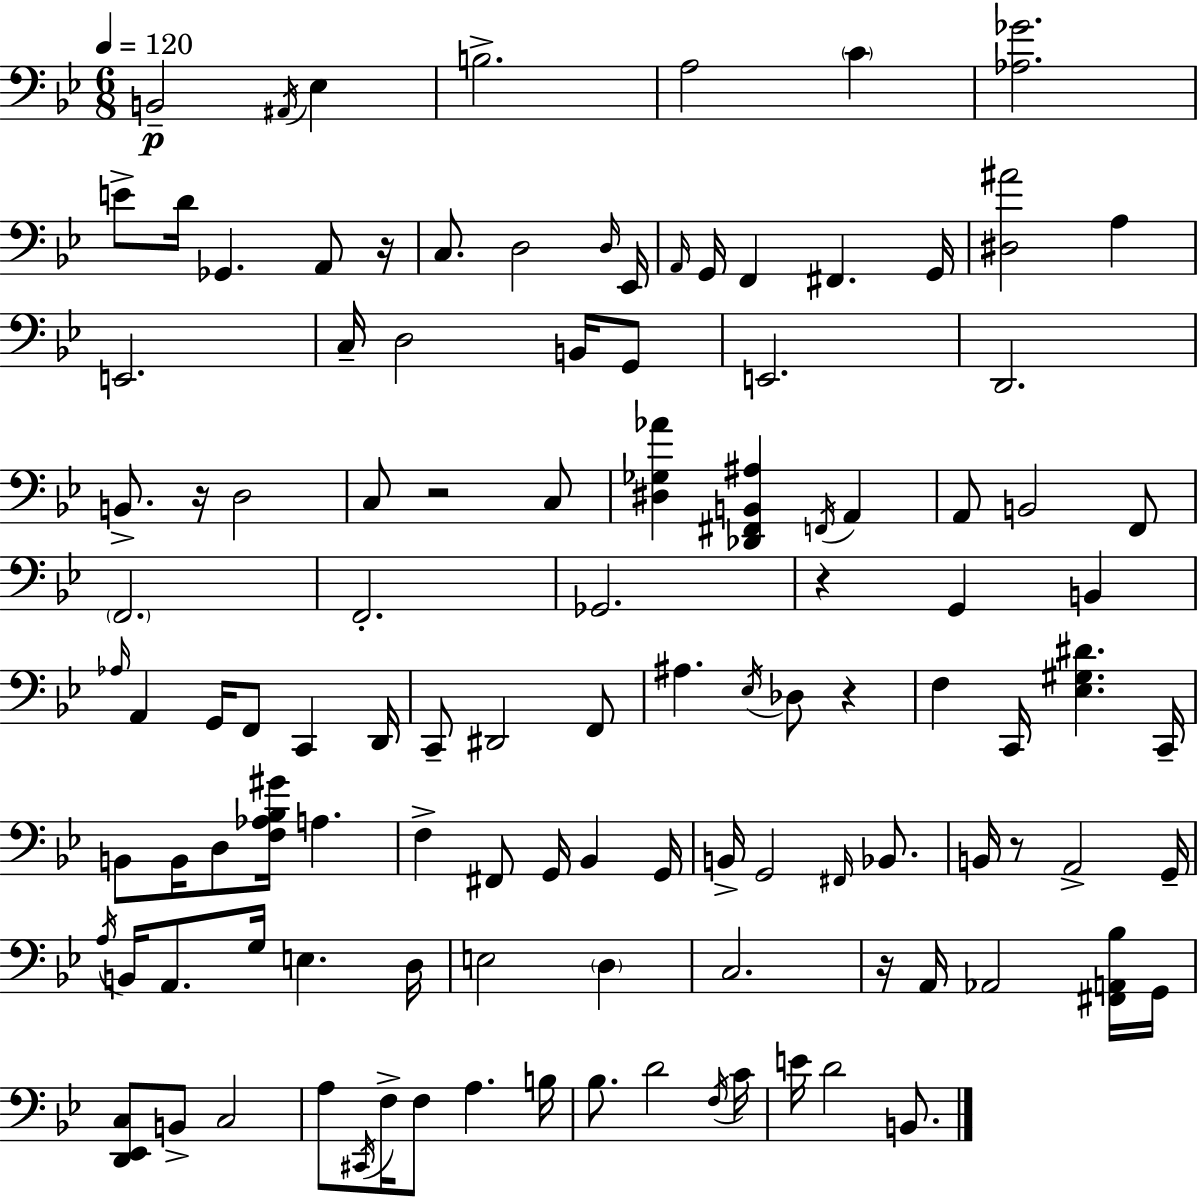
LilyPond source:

{
  \clef bass
  \numericTimeSignature
  \time 6/8
  \key g \minor
  \tempo 4 = 120
  b,2--\p \acciaccatura { ais,16 } ees4 | b2.-> | a2 \parenthesize c'4 | <aes ges'>2. | \break e'8-> d'16 ges,4. a,8 r16 | c8. d2 \grace { d16 } ees,16 | \grace { a,16 } g,16 f,4 fis,4. g,16 | <dis ais'>2 a4 | \break e,2. | c16-- d2 b,16 g,8 | e,2. | d,2. | \break b,8.-> r16 d2 | c8 r2 c8 | <dis ges aes'>4 <des, fis, b, ais>4 \acciaccatura { f,16 } a,4 | a,8 b,2 f,8 | \break \parenthesize f,2. | f,2.-. | ges,2. | r4 g,4 b,4 | \break \grace { aes16 } a,4 g,16 f,8 c,4 d,16 | c,8-- dis,2 f,8 | ais4. \acciaccatura { ees16 } des8 r4 | f4 c,16 <ees gis dis'>4. c,16-- | \break b,8 b,16 d8 <f aes bes gis'>16 a4. | f4-> fis,8 g,16 bes,4 g,16 | b,16-> g,2 \grace { fis,16 } bes,8. | b,16 r8 a,2-> g,16-- | \break \acciaccatura { a16 } b,16 a,8. g16 e4. d16 | e2 \parenthesize d4 | c2. | r16 a,16 aes,2 <fis, a, bes>16 g,16 | \break <d, ees, c>8 b,8-> c2 | a8 \acciaccatura { cis,16 } f16-> f8 a4. b16 | bes8. d'2 \acciaccatura { f16 } c'16 | e'16 d'2 b,8. | \break \bar "|."
}